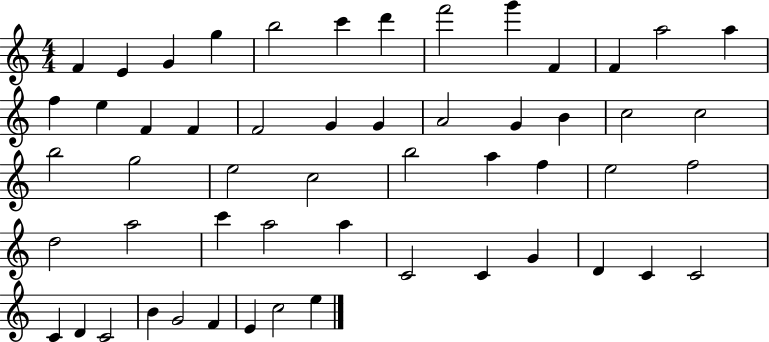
X:1
T:
M:4/4
L:1/8
K:C
F2 E2 G2 g2 | b4 c'2 d'2 | f'4 g'2 F2 | F2 a4 a2 |
f2 e2 F2 F2 | F4 G2 G2 | A4 G2 B2 | c4 c4 |
b4 g4 | e4 c4 | b4 a2 f2 | e4 f4 |
d4 a4 | c'2 a4 a2 | C4 C2 G2 | D2 C2 C4 |
C2 D2 C4 | B2 G4 F2 | E2 c4 e2 |]